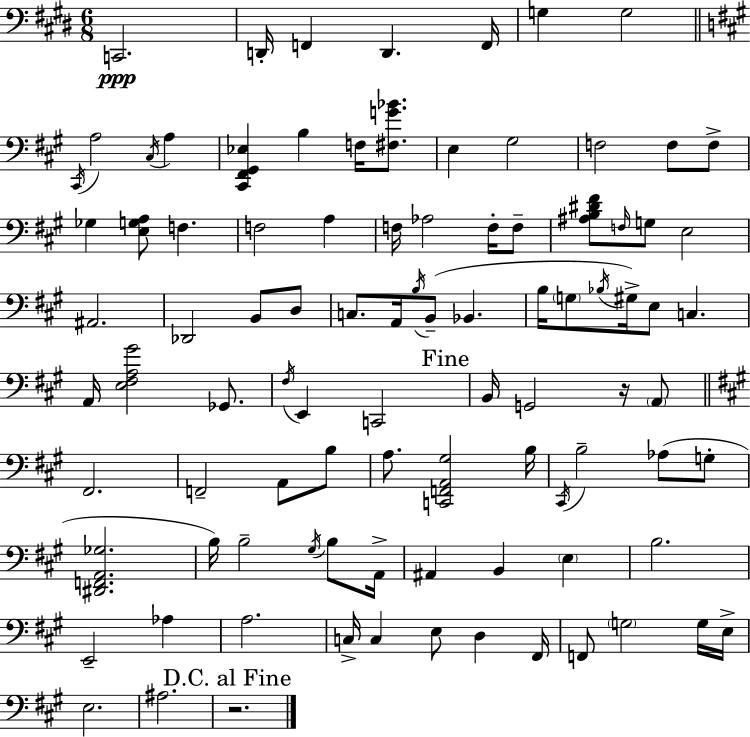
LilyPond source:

{
  \clef bass
  \numericTimeSignature
  \time 6/8
  \key e \major
  c,2.\ppp | d,16-. f,4 d,4. f,16 | g4 g2 | \bar "||" \break \key a \major \acciaccatura { cis,16 } a2 \acciaccatura { cis16 } a4 | <cis, fis, gis, ees>4 b4 f16 <fis g' bes'>8. | e4 gis2 | f2 f8 f8-> | \break ges4 <e g a>8 f4. | f2 a4 | f16 aes2 f16-. f8-- | <ais b dis' fis'>8 \grace { f16 } g8 e2 | \break ais,2. | des,2 b,8 d8 | c8. a,16 \acciaccatura { b16 } b,8--( bes,4. | b16 \parenthesize g8 \acciaccatura { bes16 }) gis16-> e8 c4. | \break a,16 <e fis a gis'>2 ges,8. | \acciaccatura { fis16 } e,4 c,2 | \once \override Score.RehearsalMark.break-visibility = #begin-of-line-invisible \once \override Score.RehearsalMark.self-alignment-X = #RIGHT \mark "Fine" b,16 g,2 r16 \parenthesize a,8 | \bar "||" \break \key a \major fis,2. | f,2-- a,8 b8 | a8. <c, f, a, gis>2 b16 | \acciaccatura { cis,16 } b2-- aes8( g8-. | \break <dis, f, a, ges>2. | b16) b2-- \acciaccatura { gis16 } b8 a,16-> | ais,4 b,4 \parenthesize e4 | b2. | \break e,2-- aes4 | a2. | c16-> c4 e8 d4 fis,16 | f,8 \parenthesize g2 g16 e16-> | \break e2. | ais2. | r2. | \once \override Score.RehearsalMark.break-visibility = #begin-of-line-invisible \once \override Score.RehearsalMark.self-alignment-X = #RIGHT \mark "D.C. al Fine" \bar "|."
}